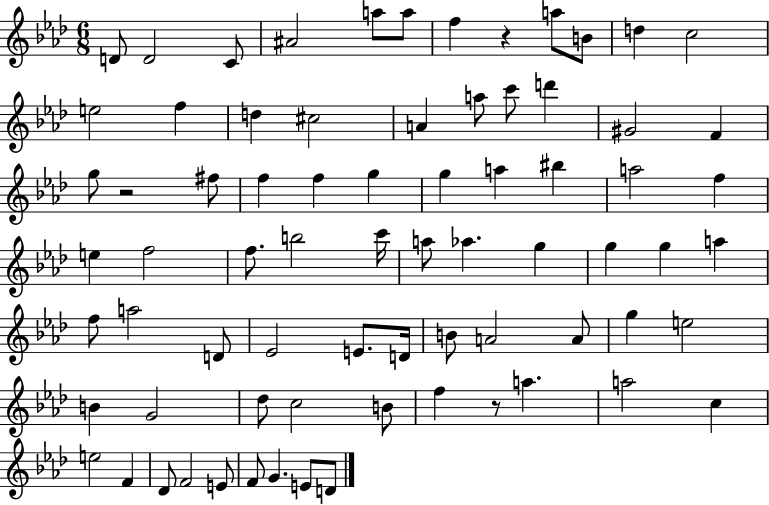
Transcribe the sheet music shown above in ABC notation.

X:1
T:
M:6/8
L:1/8
K:Ab
=D =D4 C | ^A4 =a =a | f2 z2 =a =B | =d2 c4 |
=e4 f2 | =d2 ^c4 | =A2 =a c' =d'2 | ^G4 F2 |
g z4 ^f | f2 f2 g2 | g2 =a2 ^b2 | =a4 f2 |
=e2 f4 | f3/2 =b4 c'/2 | =a _a3 g2 | g2 g2 =a2 |
f =a4 =D | E4 =E3/2 =D/2 | =B =A4 =A | g2 =e4 |
=B2 G4 | d c4 =B | f2 z =a3 | =a4 c2 |
=e4 F2 | D F4 =E | F G3 =E =D |]